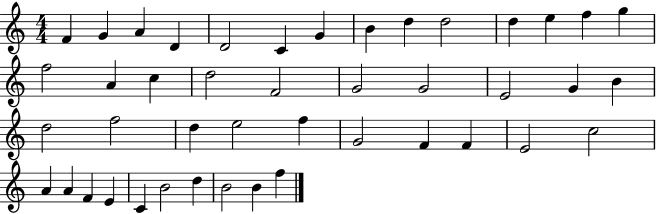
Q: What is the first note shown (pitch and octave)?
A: F4